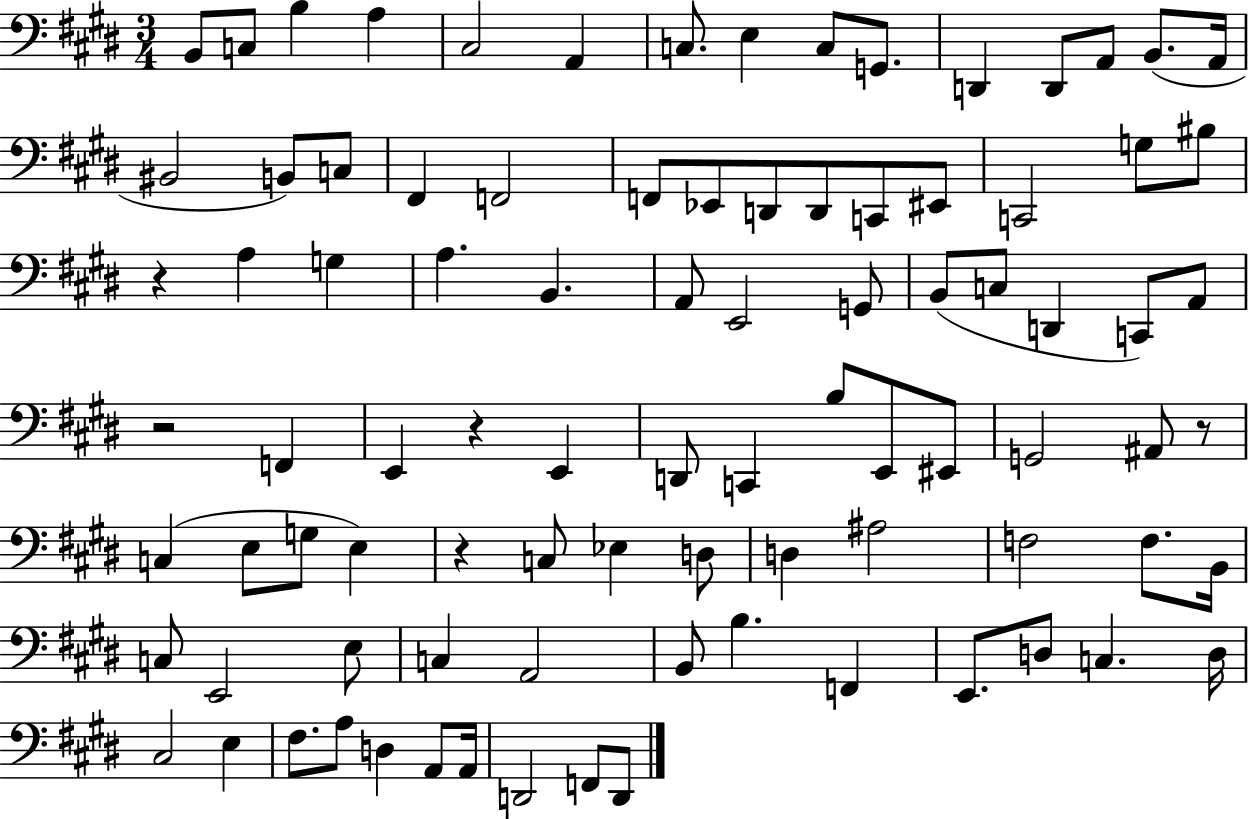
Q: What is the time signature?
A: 3/4